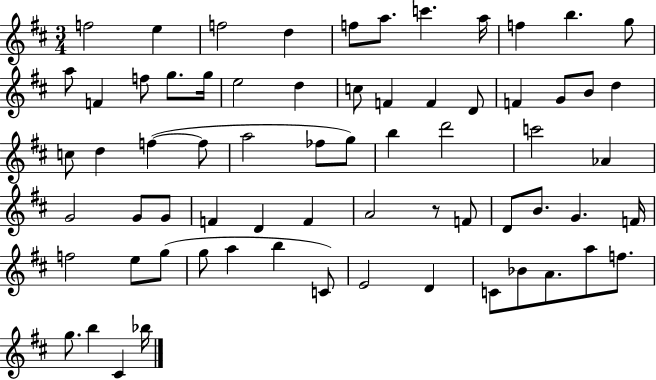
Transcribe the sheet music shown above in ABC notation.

X:1
T:
M:3/4
L:1/8
K:D
=f4 e2 | =f4 d2 | =f a3/2 =c'3 a/2 | =f2 b3 g |
a =F2 =f g3/2 g/2 | e4 d2 | =c =F2 =F2 D | =F2 G B d2 |
=c d2 (=f2- =f | a4 _f g) | b2 d'4 | =c'4 _A2 |
G4 G G | =F2 D2 =F2 | A4 z =F | D B3/2 G3 =F/2 |
=f4 e (g | g a2 b2 =C) | E4 D2 | =C _B A3/2 a =f3/2 |
g3/2 b2 C2 _b/2 |]